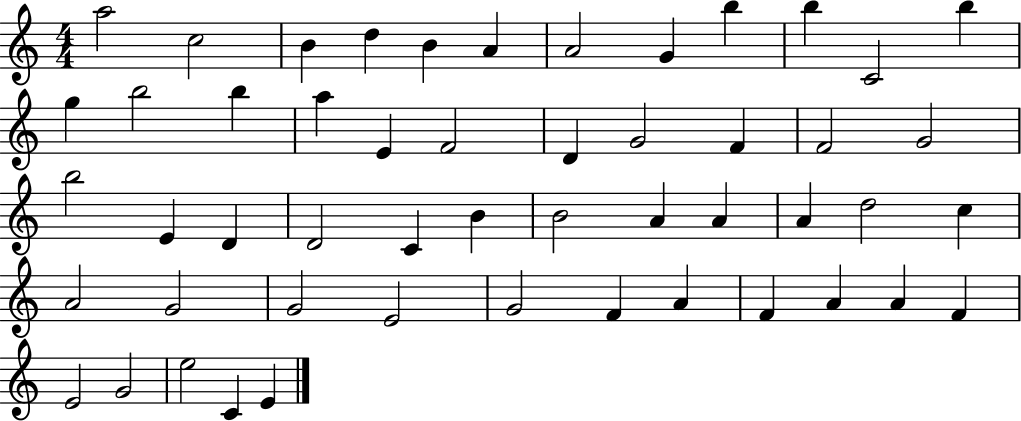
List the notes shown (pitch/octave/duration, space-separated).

A5/h C5/h B4/q D5/q B4/q A4/q A4/h G4/q B5/q B5/q C4/h B5/q G5/q B5/h B5/q A5/q E4/q F4/h D4/q G4/h F4/q F4/h G4/h B5/h E4/q D4/q D4/h C4/q B4/q B4/h A4/q A4/q A4/q D5/h C5/q A4/h G4/h G4/h E4/h G4/h F4/q A4/q F4/q A4/q A4/q F4/q E4/h G4/h E5/h C4/q E4/q